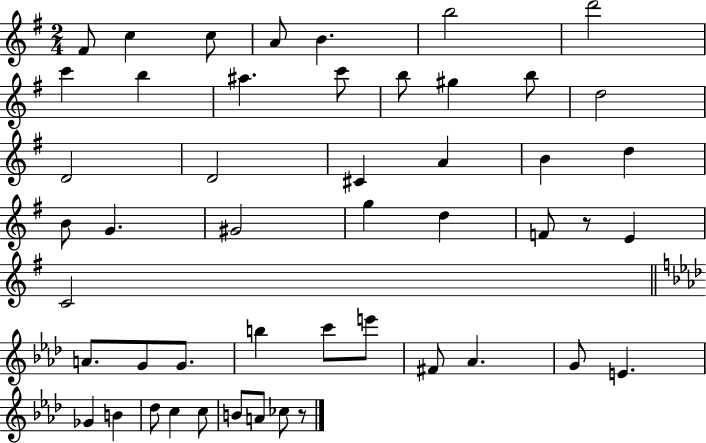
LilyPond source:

{
  \clef treble
  \numericTimeSignature
  \time 2/4
  \key g \major
  fis'8 c''4 c''8 | a'8 b'4. | b''2 | d'''2 | \break c'''4 b''4 | ais''4. c'''8 | b''8 gis''4 b''8 | d''2 | \break d'2 | d'2 | cis'4 a'4 | b'4 d''4 | \break b'8 g'4. | gis'2 | g''4 d''4 | f'8 r8 e'4 | \break c'2 | \bar "||" \break \key aes \major a'8. g'8 g'8. | b''4 c'''8 e'''8 | fis'8 aes'4. | g'8 e'4. | \break ges'4 b'4 | des''8 c''4 c''8 | b'8 a'8 ces''8 r8 | \bar "|."
}